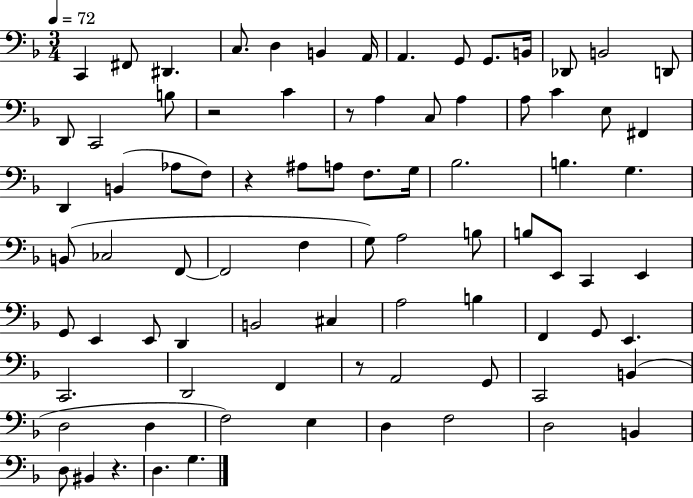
X:1
T:
M:3/4
L:1/8
Q:1/4=72
K:F clef=bass
C,,2 ^F,, ^D,,3 | C,3/2 D,2 =B,,2 A,,/2 | A,,3 G,, G,,3/2 =B,,/2 | _D,, =B,,4 =D,, |
D,, C,,4 =B, | z4 C2 | z A,2 C, A,2 | A, C2 E, ^F,,2 |
D,,2 (=B,,2 _A, F,) | z2 ^A, =A, F,3/2 G,/2 | B,6 | =B,3 G,3 |
(=B,, _C,4 F,,- | F,,4 F,2 | G,) A,4 =B, | =B, E,, C,,2 E,,2 |
G,, E,,2 E,, D,,2 | =B,,4 ^C,2 | A,4 =B,2 | F,,2 G,, E,,3 |
C,,6 | D,,4 F,,2 | z A,,4 G,, | C,,4 (=B,,2 |
D,4 D,2 | F,4) E,2 | D,2 F,4 | D,4 =B,,2 |
D, ^B,,2 z3 | D,3 G,3 |]